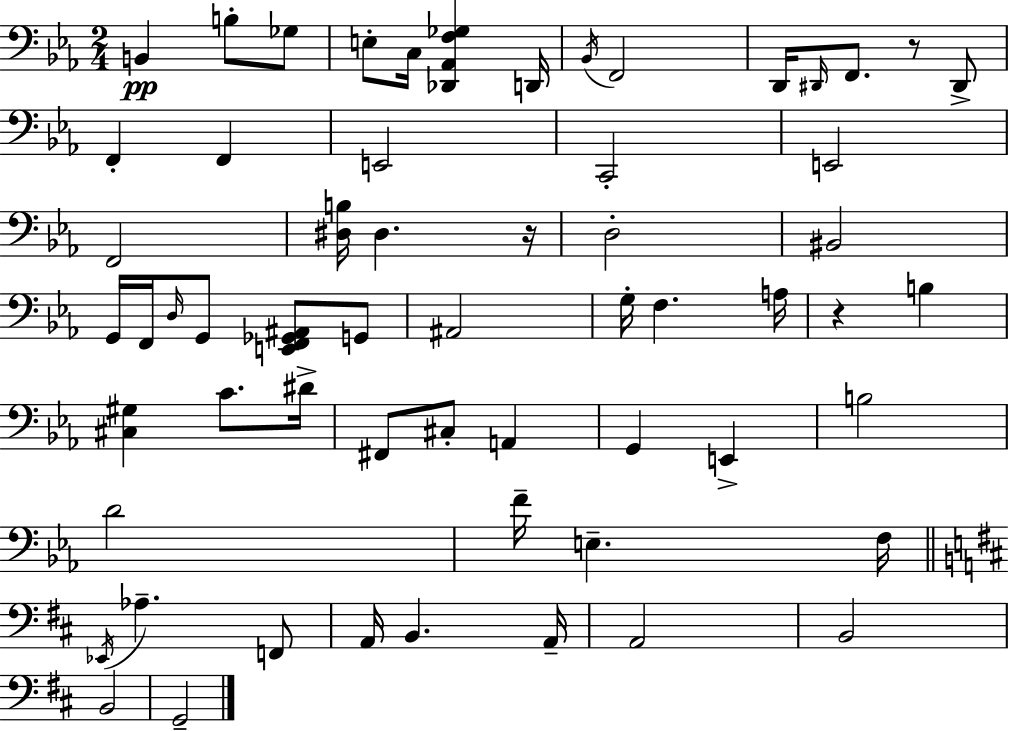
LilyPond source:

{
  \clef bass
  \numericTimeSignature
  \time 2/4
  \key ees \major
  b,4\pp b8-. ges8 | e8-. c16 <des, aes, f ges>4 d,16 | \acciaccatura { bes,16 } f,2 | d,16 \grace { dis,16 } f,8. r8 dis,8-> | \break f,4-. f,4 | e,2 | c,2-. | e,2 | \break f,2 | <dis b>16 dis4. r16 | d2-. | bis,2 | \break g,16 f,16 \grace { d16 } g,8 <e, f, ges, ais,>8 g,8 | ais,2 | g16-. f4. a16 | r4 b4 | \break <cis gis>4 c'8. dis'16-> | fis,8 cis8-. a,4 | g,4 e,4-> | b2 | \break d'2 | f'16-- e4.-- f16 | \bar "||" \break \key d \major \acciaccatura { ees,16 } aes4.-- f,8 | a,16 b,4. a,16-- | a,2 | b,2 | \break b,2 | g,2-- | \bar "|."
}